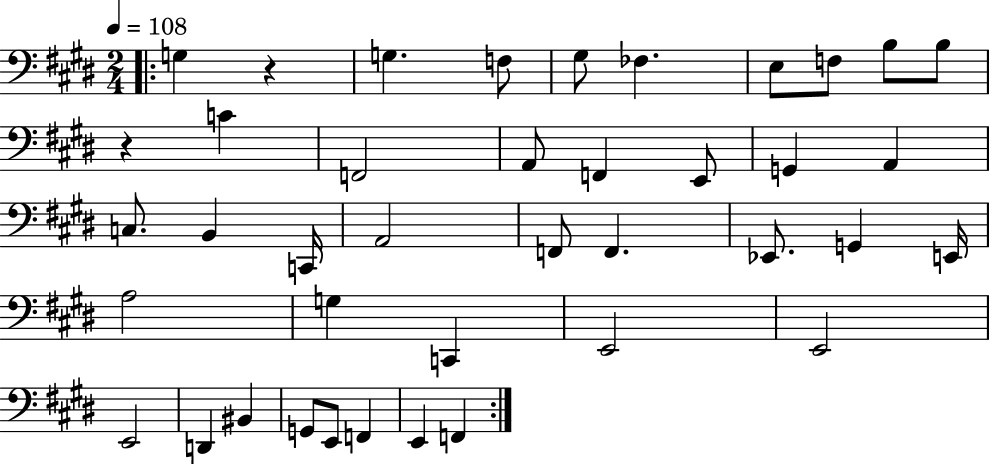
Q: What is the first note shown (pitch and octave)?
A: G3